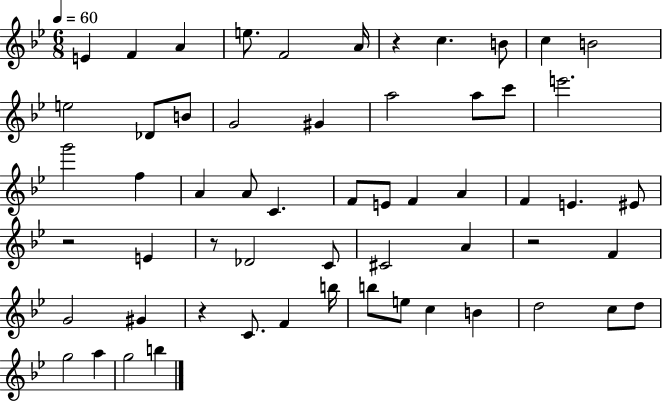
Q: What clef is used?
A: treble